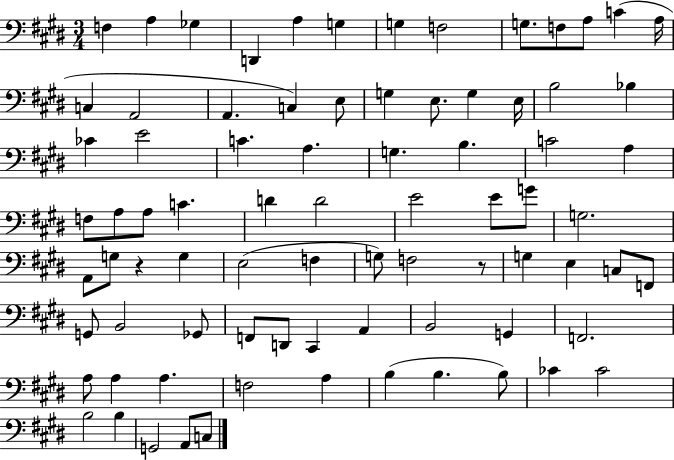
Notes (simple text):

F3/q A3/q Gb3/q D2/q A3/q G3/q G3/q F3/h G3/e. F3/e A3/e C4/q A3/s C3/q A2/h A2/q. C3/q E3/e G3/q E3/e. G3/q E3/s B3/h Bb3/q Cb4/q E4/h C4/q. A3/q. G3/q. B3/q. C4/h A3/q F3/e A3/e A3/e C4/q. D4/q D4/h E4/h E4/e G4/e G3/h. A2/e G3/e R/q G3/q E3/h F3/q G3/e F3/h R/e G3/q E3/q C3/e F2/e G2/e B2/h Gb2/e F2/e D2/e C#2/q A2/q B2/h G2/q F2/h. A3/e A3/q A3/q. F3/h A3/q B3/q B3/q. B3/e Cb4/q Cb4/h B3/h B3/q G2/h A2/e C3/e